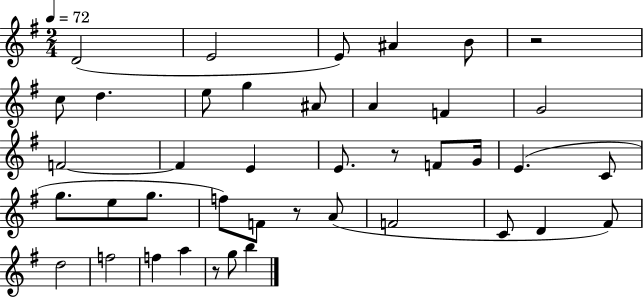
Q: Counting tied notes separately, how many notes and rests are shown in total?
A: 41